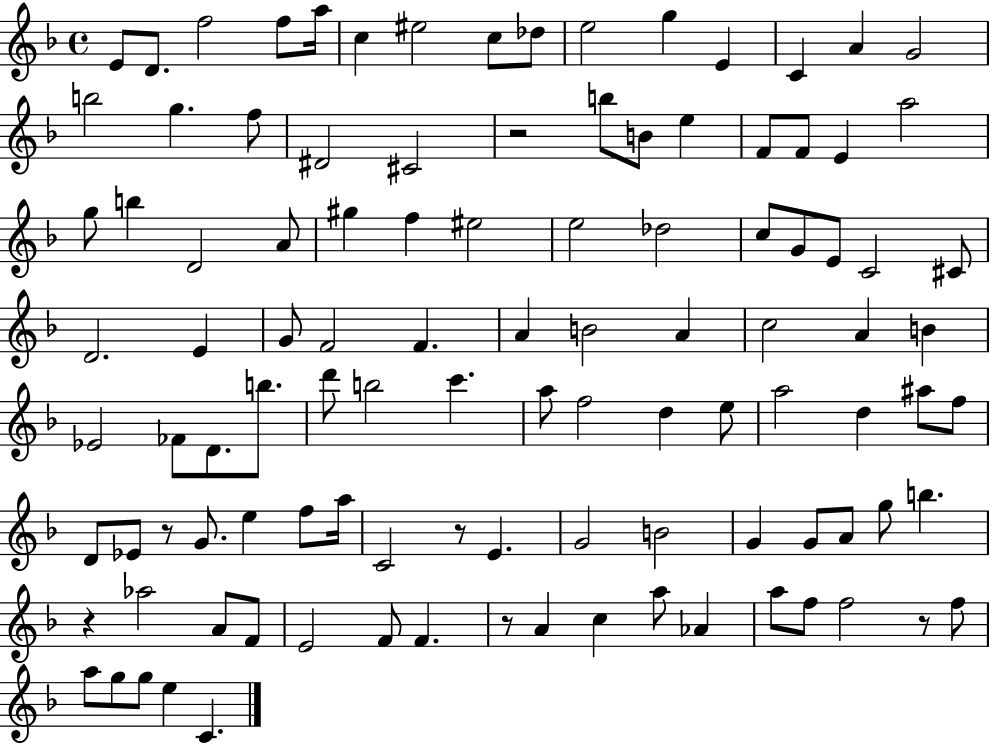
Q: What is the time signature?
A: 4/4